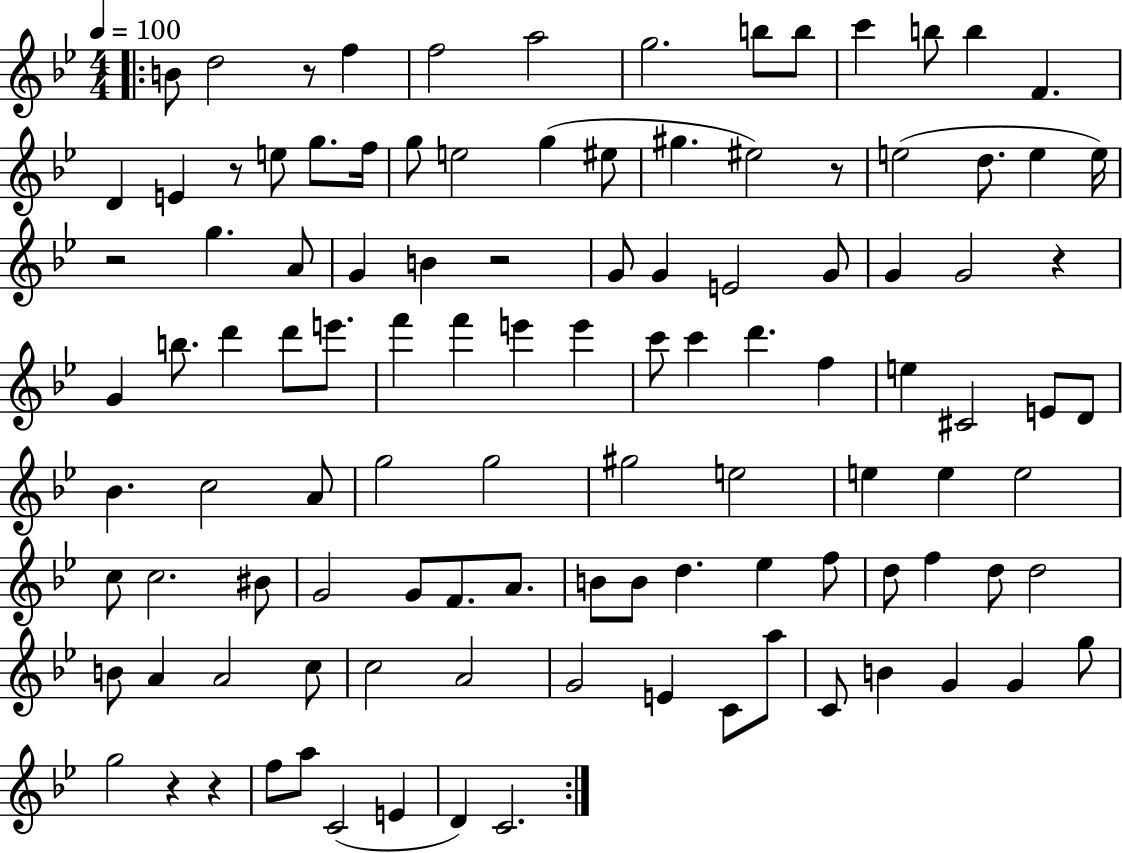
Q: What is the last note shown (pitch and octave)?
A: C4